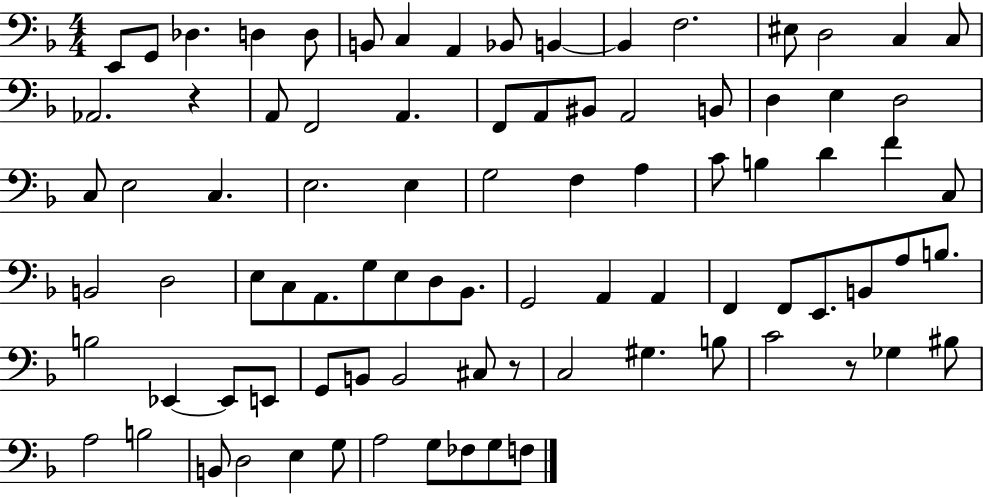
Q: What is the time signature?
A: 4/4